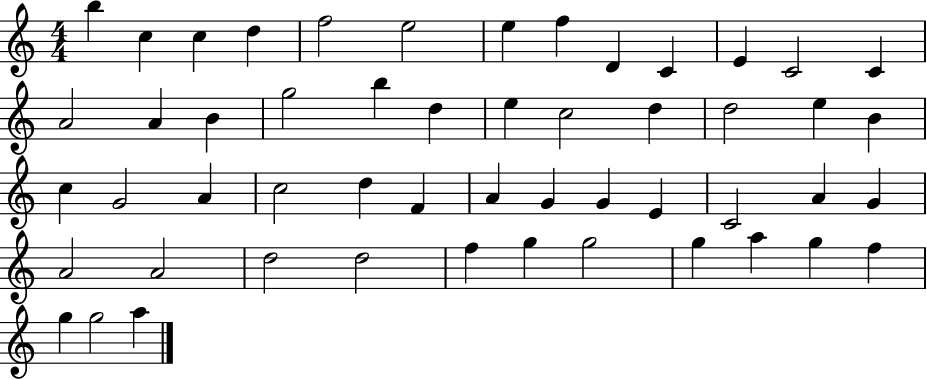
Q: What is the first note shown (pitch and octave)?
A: B5